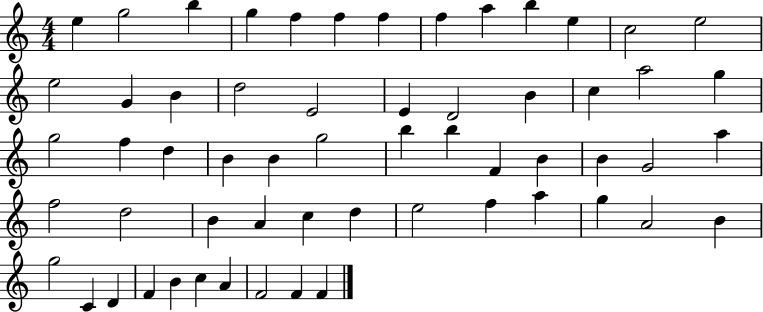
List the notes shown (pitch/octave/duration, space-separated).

E5/q G5/h B5/q G5/q F5/q F5/q F5/q F5/q A5/q B5/q E5/q C5/h E5/h E5/h G4/q B4/q D5/h E4/h E4/q D4/h B4/q C5/q A5/h G5/q G5/h F5/q D5/q B4/q B4/q G5/h B5/q B5/q F4/q B4/q B4/q G4/h A5/q F5/h D5/h B4/q A4/q C5/q D5/q E5/h F5/q A5/q G5/q A4/h B4/q G5/h C4/q D4/q F4/q B4/q C5/q A4/q F4/h F4/q F4/q